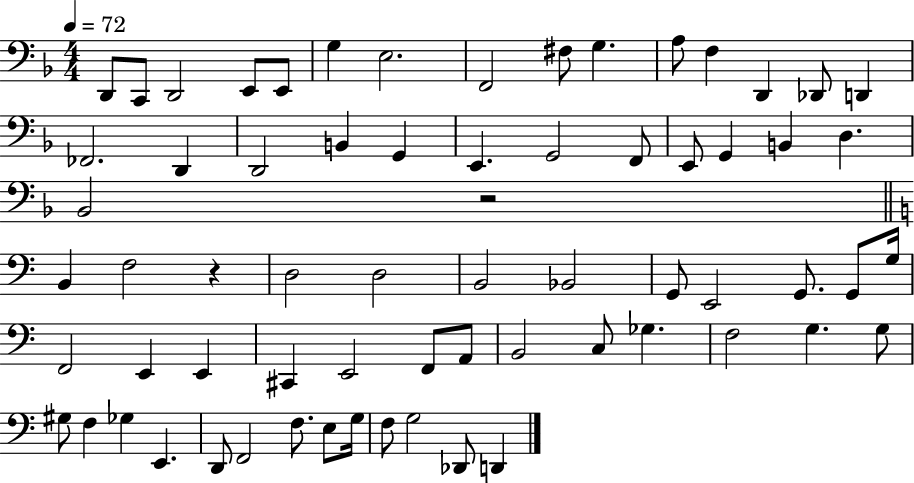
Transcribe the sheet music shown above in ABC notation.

X:1
T:
M:4/4
L:1/8
Q:1/4=72
K:F clef=bass
D,, C,, D,,4 E,, E,, | G,2 E,6 | F,,4 ^F, G,3 | A, F,2 D,,2 _D,, =D,,2 |
_F,,6 D,,2 | D,,4 =B,,2 G,,2 | E,,3 G,,4 F,, | E,, G,,2 =B,,2 D,3 |
B,,4 z4 ||
K:Am clef=bass
B,,2 F,4 z2 | D,4 D,4 | B,,4 _B,,4 | G,, E,,4 G,,3/2 G,, G,/2 |
F,,4 E,,2 E,,2 | ^C,,2 E,,4 F,, A,, | B,,4 C, _G,3 | F,4 G,3 G, |
^G, F,2 _G,2 E,,3 | D,, F,,4 F,3/2 E, G,/2 | F, G,4 _D,, =D,,2 |]